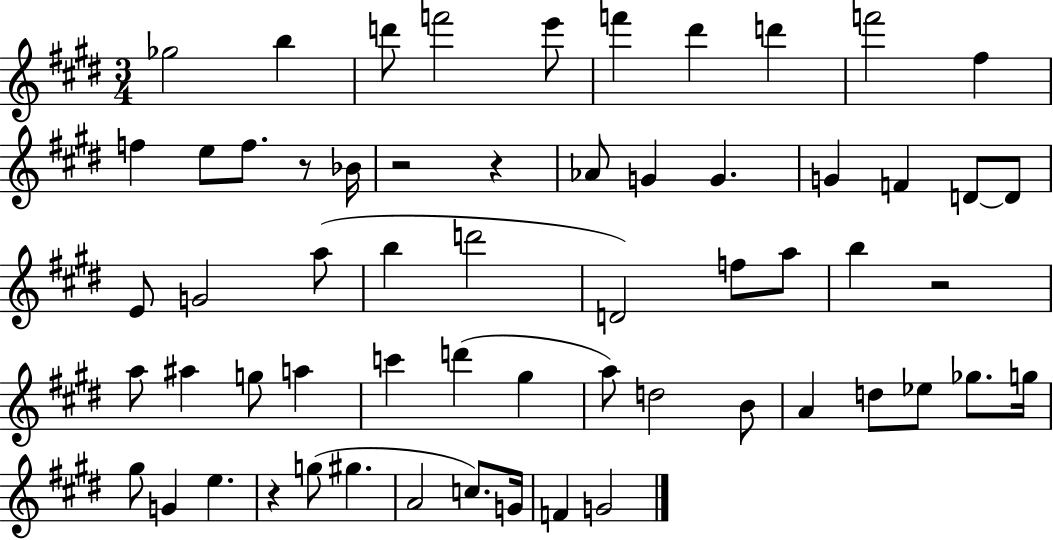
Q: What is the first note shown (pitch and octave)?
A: Gb5